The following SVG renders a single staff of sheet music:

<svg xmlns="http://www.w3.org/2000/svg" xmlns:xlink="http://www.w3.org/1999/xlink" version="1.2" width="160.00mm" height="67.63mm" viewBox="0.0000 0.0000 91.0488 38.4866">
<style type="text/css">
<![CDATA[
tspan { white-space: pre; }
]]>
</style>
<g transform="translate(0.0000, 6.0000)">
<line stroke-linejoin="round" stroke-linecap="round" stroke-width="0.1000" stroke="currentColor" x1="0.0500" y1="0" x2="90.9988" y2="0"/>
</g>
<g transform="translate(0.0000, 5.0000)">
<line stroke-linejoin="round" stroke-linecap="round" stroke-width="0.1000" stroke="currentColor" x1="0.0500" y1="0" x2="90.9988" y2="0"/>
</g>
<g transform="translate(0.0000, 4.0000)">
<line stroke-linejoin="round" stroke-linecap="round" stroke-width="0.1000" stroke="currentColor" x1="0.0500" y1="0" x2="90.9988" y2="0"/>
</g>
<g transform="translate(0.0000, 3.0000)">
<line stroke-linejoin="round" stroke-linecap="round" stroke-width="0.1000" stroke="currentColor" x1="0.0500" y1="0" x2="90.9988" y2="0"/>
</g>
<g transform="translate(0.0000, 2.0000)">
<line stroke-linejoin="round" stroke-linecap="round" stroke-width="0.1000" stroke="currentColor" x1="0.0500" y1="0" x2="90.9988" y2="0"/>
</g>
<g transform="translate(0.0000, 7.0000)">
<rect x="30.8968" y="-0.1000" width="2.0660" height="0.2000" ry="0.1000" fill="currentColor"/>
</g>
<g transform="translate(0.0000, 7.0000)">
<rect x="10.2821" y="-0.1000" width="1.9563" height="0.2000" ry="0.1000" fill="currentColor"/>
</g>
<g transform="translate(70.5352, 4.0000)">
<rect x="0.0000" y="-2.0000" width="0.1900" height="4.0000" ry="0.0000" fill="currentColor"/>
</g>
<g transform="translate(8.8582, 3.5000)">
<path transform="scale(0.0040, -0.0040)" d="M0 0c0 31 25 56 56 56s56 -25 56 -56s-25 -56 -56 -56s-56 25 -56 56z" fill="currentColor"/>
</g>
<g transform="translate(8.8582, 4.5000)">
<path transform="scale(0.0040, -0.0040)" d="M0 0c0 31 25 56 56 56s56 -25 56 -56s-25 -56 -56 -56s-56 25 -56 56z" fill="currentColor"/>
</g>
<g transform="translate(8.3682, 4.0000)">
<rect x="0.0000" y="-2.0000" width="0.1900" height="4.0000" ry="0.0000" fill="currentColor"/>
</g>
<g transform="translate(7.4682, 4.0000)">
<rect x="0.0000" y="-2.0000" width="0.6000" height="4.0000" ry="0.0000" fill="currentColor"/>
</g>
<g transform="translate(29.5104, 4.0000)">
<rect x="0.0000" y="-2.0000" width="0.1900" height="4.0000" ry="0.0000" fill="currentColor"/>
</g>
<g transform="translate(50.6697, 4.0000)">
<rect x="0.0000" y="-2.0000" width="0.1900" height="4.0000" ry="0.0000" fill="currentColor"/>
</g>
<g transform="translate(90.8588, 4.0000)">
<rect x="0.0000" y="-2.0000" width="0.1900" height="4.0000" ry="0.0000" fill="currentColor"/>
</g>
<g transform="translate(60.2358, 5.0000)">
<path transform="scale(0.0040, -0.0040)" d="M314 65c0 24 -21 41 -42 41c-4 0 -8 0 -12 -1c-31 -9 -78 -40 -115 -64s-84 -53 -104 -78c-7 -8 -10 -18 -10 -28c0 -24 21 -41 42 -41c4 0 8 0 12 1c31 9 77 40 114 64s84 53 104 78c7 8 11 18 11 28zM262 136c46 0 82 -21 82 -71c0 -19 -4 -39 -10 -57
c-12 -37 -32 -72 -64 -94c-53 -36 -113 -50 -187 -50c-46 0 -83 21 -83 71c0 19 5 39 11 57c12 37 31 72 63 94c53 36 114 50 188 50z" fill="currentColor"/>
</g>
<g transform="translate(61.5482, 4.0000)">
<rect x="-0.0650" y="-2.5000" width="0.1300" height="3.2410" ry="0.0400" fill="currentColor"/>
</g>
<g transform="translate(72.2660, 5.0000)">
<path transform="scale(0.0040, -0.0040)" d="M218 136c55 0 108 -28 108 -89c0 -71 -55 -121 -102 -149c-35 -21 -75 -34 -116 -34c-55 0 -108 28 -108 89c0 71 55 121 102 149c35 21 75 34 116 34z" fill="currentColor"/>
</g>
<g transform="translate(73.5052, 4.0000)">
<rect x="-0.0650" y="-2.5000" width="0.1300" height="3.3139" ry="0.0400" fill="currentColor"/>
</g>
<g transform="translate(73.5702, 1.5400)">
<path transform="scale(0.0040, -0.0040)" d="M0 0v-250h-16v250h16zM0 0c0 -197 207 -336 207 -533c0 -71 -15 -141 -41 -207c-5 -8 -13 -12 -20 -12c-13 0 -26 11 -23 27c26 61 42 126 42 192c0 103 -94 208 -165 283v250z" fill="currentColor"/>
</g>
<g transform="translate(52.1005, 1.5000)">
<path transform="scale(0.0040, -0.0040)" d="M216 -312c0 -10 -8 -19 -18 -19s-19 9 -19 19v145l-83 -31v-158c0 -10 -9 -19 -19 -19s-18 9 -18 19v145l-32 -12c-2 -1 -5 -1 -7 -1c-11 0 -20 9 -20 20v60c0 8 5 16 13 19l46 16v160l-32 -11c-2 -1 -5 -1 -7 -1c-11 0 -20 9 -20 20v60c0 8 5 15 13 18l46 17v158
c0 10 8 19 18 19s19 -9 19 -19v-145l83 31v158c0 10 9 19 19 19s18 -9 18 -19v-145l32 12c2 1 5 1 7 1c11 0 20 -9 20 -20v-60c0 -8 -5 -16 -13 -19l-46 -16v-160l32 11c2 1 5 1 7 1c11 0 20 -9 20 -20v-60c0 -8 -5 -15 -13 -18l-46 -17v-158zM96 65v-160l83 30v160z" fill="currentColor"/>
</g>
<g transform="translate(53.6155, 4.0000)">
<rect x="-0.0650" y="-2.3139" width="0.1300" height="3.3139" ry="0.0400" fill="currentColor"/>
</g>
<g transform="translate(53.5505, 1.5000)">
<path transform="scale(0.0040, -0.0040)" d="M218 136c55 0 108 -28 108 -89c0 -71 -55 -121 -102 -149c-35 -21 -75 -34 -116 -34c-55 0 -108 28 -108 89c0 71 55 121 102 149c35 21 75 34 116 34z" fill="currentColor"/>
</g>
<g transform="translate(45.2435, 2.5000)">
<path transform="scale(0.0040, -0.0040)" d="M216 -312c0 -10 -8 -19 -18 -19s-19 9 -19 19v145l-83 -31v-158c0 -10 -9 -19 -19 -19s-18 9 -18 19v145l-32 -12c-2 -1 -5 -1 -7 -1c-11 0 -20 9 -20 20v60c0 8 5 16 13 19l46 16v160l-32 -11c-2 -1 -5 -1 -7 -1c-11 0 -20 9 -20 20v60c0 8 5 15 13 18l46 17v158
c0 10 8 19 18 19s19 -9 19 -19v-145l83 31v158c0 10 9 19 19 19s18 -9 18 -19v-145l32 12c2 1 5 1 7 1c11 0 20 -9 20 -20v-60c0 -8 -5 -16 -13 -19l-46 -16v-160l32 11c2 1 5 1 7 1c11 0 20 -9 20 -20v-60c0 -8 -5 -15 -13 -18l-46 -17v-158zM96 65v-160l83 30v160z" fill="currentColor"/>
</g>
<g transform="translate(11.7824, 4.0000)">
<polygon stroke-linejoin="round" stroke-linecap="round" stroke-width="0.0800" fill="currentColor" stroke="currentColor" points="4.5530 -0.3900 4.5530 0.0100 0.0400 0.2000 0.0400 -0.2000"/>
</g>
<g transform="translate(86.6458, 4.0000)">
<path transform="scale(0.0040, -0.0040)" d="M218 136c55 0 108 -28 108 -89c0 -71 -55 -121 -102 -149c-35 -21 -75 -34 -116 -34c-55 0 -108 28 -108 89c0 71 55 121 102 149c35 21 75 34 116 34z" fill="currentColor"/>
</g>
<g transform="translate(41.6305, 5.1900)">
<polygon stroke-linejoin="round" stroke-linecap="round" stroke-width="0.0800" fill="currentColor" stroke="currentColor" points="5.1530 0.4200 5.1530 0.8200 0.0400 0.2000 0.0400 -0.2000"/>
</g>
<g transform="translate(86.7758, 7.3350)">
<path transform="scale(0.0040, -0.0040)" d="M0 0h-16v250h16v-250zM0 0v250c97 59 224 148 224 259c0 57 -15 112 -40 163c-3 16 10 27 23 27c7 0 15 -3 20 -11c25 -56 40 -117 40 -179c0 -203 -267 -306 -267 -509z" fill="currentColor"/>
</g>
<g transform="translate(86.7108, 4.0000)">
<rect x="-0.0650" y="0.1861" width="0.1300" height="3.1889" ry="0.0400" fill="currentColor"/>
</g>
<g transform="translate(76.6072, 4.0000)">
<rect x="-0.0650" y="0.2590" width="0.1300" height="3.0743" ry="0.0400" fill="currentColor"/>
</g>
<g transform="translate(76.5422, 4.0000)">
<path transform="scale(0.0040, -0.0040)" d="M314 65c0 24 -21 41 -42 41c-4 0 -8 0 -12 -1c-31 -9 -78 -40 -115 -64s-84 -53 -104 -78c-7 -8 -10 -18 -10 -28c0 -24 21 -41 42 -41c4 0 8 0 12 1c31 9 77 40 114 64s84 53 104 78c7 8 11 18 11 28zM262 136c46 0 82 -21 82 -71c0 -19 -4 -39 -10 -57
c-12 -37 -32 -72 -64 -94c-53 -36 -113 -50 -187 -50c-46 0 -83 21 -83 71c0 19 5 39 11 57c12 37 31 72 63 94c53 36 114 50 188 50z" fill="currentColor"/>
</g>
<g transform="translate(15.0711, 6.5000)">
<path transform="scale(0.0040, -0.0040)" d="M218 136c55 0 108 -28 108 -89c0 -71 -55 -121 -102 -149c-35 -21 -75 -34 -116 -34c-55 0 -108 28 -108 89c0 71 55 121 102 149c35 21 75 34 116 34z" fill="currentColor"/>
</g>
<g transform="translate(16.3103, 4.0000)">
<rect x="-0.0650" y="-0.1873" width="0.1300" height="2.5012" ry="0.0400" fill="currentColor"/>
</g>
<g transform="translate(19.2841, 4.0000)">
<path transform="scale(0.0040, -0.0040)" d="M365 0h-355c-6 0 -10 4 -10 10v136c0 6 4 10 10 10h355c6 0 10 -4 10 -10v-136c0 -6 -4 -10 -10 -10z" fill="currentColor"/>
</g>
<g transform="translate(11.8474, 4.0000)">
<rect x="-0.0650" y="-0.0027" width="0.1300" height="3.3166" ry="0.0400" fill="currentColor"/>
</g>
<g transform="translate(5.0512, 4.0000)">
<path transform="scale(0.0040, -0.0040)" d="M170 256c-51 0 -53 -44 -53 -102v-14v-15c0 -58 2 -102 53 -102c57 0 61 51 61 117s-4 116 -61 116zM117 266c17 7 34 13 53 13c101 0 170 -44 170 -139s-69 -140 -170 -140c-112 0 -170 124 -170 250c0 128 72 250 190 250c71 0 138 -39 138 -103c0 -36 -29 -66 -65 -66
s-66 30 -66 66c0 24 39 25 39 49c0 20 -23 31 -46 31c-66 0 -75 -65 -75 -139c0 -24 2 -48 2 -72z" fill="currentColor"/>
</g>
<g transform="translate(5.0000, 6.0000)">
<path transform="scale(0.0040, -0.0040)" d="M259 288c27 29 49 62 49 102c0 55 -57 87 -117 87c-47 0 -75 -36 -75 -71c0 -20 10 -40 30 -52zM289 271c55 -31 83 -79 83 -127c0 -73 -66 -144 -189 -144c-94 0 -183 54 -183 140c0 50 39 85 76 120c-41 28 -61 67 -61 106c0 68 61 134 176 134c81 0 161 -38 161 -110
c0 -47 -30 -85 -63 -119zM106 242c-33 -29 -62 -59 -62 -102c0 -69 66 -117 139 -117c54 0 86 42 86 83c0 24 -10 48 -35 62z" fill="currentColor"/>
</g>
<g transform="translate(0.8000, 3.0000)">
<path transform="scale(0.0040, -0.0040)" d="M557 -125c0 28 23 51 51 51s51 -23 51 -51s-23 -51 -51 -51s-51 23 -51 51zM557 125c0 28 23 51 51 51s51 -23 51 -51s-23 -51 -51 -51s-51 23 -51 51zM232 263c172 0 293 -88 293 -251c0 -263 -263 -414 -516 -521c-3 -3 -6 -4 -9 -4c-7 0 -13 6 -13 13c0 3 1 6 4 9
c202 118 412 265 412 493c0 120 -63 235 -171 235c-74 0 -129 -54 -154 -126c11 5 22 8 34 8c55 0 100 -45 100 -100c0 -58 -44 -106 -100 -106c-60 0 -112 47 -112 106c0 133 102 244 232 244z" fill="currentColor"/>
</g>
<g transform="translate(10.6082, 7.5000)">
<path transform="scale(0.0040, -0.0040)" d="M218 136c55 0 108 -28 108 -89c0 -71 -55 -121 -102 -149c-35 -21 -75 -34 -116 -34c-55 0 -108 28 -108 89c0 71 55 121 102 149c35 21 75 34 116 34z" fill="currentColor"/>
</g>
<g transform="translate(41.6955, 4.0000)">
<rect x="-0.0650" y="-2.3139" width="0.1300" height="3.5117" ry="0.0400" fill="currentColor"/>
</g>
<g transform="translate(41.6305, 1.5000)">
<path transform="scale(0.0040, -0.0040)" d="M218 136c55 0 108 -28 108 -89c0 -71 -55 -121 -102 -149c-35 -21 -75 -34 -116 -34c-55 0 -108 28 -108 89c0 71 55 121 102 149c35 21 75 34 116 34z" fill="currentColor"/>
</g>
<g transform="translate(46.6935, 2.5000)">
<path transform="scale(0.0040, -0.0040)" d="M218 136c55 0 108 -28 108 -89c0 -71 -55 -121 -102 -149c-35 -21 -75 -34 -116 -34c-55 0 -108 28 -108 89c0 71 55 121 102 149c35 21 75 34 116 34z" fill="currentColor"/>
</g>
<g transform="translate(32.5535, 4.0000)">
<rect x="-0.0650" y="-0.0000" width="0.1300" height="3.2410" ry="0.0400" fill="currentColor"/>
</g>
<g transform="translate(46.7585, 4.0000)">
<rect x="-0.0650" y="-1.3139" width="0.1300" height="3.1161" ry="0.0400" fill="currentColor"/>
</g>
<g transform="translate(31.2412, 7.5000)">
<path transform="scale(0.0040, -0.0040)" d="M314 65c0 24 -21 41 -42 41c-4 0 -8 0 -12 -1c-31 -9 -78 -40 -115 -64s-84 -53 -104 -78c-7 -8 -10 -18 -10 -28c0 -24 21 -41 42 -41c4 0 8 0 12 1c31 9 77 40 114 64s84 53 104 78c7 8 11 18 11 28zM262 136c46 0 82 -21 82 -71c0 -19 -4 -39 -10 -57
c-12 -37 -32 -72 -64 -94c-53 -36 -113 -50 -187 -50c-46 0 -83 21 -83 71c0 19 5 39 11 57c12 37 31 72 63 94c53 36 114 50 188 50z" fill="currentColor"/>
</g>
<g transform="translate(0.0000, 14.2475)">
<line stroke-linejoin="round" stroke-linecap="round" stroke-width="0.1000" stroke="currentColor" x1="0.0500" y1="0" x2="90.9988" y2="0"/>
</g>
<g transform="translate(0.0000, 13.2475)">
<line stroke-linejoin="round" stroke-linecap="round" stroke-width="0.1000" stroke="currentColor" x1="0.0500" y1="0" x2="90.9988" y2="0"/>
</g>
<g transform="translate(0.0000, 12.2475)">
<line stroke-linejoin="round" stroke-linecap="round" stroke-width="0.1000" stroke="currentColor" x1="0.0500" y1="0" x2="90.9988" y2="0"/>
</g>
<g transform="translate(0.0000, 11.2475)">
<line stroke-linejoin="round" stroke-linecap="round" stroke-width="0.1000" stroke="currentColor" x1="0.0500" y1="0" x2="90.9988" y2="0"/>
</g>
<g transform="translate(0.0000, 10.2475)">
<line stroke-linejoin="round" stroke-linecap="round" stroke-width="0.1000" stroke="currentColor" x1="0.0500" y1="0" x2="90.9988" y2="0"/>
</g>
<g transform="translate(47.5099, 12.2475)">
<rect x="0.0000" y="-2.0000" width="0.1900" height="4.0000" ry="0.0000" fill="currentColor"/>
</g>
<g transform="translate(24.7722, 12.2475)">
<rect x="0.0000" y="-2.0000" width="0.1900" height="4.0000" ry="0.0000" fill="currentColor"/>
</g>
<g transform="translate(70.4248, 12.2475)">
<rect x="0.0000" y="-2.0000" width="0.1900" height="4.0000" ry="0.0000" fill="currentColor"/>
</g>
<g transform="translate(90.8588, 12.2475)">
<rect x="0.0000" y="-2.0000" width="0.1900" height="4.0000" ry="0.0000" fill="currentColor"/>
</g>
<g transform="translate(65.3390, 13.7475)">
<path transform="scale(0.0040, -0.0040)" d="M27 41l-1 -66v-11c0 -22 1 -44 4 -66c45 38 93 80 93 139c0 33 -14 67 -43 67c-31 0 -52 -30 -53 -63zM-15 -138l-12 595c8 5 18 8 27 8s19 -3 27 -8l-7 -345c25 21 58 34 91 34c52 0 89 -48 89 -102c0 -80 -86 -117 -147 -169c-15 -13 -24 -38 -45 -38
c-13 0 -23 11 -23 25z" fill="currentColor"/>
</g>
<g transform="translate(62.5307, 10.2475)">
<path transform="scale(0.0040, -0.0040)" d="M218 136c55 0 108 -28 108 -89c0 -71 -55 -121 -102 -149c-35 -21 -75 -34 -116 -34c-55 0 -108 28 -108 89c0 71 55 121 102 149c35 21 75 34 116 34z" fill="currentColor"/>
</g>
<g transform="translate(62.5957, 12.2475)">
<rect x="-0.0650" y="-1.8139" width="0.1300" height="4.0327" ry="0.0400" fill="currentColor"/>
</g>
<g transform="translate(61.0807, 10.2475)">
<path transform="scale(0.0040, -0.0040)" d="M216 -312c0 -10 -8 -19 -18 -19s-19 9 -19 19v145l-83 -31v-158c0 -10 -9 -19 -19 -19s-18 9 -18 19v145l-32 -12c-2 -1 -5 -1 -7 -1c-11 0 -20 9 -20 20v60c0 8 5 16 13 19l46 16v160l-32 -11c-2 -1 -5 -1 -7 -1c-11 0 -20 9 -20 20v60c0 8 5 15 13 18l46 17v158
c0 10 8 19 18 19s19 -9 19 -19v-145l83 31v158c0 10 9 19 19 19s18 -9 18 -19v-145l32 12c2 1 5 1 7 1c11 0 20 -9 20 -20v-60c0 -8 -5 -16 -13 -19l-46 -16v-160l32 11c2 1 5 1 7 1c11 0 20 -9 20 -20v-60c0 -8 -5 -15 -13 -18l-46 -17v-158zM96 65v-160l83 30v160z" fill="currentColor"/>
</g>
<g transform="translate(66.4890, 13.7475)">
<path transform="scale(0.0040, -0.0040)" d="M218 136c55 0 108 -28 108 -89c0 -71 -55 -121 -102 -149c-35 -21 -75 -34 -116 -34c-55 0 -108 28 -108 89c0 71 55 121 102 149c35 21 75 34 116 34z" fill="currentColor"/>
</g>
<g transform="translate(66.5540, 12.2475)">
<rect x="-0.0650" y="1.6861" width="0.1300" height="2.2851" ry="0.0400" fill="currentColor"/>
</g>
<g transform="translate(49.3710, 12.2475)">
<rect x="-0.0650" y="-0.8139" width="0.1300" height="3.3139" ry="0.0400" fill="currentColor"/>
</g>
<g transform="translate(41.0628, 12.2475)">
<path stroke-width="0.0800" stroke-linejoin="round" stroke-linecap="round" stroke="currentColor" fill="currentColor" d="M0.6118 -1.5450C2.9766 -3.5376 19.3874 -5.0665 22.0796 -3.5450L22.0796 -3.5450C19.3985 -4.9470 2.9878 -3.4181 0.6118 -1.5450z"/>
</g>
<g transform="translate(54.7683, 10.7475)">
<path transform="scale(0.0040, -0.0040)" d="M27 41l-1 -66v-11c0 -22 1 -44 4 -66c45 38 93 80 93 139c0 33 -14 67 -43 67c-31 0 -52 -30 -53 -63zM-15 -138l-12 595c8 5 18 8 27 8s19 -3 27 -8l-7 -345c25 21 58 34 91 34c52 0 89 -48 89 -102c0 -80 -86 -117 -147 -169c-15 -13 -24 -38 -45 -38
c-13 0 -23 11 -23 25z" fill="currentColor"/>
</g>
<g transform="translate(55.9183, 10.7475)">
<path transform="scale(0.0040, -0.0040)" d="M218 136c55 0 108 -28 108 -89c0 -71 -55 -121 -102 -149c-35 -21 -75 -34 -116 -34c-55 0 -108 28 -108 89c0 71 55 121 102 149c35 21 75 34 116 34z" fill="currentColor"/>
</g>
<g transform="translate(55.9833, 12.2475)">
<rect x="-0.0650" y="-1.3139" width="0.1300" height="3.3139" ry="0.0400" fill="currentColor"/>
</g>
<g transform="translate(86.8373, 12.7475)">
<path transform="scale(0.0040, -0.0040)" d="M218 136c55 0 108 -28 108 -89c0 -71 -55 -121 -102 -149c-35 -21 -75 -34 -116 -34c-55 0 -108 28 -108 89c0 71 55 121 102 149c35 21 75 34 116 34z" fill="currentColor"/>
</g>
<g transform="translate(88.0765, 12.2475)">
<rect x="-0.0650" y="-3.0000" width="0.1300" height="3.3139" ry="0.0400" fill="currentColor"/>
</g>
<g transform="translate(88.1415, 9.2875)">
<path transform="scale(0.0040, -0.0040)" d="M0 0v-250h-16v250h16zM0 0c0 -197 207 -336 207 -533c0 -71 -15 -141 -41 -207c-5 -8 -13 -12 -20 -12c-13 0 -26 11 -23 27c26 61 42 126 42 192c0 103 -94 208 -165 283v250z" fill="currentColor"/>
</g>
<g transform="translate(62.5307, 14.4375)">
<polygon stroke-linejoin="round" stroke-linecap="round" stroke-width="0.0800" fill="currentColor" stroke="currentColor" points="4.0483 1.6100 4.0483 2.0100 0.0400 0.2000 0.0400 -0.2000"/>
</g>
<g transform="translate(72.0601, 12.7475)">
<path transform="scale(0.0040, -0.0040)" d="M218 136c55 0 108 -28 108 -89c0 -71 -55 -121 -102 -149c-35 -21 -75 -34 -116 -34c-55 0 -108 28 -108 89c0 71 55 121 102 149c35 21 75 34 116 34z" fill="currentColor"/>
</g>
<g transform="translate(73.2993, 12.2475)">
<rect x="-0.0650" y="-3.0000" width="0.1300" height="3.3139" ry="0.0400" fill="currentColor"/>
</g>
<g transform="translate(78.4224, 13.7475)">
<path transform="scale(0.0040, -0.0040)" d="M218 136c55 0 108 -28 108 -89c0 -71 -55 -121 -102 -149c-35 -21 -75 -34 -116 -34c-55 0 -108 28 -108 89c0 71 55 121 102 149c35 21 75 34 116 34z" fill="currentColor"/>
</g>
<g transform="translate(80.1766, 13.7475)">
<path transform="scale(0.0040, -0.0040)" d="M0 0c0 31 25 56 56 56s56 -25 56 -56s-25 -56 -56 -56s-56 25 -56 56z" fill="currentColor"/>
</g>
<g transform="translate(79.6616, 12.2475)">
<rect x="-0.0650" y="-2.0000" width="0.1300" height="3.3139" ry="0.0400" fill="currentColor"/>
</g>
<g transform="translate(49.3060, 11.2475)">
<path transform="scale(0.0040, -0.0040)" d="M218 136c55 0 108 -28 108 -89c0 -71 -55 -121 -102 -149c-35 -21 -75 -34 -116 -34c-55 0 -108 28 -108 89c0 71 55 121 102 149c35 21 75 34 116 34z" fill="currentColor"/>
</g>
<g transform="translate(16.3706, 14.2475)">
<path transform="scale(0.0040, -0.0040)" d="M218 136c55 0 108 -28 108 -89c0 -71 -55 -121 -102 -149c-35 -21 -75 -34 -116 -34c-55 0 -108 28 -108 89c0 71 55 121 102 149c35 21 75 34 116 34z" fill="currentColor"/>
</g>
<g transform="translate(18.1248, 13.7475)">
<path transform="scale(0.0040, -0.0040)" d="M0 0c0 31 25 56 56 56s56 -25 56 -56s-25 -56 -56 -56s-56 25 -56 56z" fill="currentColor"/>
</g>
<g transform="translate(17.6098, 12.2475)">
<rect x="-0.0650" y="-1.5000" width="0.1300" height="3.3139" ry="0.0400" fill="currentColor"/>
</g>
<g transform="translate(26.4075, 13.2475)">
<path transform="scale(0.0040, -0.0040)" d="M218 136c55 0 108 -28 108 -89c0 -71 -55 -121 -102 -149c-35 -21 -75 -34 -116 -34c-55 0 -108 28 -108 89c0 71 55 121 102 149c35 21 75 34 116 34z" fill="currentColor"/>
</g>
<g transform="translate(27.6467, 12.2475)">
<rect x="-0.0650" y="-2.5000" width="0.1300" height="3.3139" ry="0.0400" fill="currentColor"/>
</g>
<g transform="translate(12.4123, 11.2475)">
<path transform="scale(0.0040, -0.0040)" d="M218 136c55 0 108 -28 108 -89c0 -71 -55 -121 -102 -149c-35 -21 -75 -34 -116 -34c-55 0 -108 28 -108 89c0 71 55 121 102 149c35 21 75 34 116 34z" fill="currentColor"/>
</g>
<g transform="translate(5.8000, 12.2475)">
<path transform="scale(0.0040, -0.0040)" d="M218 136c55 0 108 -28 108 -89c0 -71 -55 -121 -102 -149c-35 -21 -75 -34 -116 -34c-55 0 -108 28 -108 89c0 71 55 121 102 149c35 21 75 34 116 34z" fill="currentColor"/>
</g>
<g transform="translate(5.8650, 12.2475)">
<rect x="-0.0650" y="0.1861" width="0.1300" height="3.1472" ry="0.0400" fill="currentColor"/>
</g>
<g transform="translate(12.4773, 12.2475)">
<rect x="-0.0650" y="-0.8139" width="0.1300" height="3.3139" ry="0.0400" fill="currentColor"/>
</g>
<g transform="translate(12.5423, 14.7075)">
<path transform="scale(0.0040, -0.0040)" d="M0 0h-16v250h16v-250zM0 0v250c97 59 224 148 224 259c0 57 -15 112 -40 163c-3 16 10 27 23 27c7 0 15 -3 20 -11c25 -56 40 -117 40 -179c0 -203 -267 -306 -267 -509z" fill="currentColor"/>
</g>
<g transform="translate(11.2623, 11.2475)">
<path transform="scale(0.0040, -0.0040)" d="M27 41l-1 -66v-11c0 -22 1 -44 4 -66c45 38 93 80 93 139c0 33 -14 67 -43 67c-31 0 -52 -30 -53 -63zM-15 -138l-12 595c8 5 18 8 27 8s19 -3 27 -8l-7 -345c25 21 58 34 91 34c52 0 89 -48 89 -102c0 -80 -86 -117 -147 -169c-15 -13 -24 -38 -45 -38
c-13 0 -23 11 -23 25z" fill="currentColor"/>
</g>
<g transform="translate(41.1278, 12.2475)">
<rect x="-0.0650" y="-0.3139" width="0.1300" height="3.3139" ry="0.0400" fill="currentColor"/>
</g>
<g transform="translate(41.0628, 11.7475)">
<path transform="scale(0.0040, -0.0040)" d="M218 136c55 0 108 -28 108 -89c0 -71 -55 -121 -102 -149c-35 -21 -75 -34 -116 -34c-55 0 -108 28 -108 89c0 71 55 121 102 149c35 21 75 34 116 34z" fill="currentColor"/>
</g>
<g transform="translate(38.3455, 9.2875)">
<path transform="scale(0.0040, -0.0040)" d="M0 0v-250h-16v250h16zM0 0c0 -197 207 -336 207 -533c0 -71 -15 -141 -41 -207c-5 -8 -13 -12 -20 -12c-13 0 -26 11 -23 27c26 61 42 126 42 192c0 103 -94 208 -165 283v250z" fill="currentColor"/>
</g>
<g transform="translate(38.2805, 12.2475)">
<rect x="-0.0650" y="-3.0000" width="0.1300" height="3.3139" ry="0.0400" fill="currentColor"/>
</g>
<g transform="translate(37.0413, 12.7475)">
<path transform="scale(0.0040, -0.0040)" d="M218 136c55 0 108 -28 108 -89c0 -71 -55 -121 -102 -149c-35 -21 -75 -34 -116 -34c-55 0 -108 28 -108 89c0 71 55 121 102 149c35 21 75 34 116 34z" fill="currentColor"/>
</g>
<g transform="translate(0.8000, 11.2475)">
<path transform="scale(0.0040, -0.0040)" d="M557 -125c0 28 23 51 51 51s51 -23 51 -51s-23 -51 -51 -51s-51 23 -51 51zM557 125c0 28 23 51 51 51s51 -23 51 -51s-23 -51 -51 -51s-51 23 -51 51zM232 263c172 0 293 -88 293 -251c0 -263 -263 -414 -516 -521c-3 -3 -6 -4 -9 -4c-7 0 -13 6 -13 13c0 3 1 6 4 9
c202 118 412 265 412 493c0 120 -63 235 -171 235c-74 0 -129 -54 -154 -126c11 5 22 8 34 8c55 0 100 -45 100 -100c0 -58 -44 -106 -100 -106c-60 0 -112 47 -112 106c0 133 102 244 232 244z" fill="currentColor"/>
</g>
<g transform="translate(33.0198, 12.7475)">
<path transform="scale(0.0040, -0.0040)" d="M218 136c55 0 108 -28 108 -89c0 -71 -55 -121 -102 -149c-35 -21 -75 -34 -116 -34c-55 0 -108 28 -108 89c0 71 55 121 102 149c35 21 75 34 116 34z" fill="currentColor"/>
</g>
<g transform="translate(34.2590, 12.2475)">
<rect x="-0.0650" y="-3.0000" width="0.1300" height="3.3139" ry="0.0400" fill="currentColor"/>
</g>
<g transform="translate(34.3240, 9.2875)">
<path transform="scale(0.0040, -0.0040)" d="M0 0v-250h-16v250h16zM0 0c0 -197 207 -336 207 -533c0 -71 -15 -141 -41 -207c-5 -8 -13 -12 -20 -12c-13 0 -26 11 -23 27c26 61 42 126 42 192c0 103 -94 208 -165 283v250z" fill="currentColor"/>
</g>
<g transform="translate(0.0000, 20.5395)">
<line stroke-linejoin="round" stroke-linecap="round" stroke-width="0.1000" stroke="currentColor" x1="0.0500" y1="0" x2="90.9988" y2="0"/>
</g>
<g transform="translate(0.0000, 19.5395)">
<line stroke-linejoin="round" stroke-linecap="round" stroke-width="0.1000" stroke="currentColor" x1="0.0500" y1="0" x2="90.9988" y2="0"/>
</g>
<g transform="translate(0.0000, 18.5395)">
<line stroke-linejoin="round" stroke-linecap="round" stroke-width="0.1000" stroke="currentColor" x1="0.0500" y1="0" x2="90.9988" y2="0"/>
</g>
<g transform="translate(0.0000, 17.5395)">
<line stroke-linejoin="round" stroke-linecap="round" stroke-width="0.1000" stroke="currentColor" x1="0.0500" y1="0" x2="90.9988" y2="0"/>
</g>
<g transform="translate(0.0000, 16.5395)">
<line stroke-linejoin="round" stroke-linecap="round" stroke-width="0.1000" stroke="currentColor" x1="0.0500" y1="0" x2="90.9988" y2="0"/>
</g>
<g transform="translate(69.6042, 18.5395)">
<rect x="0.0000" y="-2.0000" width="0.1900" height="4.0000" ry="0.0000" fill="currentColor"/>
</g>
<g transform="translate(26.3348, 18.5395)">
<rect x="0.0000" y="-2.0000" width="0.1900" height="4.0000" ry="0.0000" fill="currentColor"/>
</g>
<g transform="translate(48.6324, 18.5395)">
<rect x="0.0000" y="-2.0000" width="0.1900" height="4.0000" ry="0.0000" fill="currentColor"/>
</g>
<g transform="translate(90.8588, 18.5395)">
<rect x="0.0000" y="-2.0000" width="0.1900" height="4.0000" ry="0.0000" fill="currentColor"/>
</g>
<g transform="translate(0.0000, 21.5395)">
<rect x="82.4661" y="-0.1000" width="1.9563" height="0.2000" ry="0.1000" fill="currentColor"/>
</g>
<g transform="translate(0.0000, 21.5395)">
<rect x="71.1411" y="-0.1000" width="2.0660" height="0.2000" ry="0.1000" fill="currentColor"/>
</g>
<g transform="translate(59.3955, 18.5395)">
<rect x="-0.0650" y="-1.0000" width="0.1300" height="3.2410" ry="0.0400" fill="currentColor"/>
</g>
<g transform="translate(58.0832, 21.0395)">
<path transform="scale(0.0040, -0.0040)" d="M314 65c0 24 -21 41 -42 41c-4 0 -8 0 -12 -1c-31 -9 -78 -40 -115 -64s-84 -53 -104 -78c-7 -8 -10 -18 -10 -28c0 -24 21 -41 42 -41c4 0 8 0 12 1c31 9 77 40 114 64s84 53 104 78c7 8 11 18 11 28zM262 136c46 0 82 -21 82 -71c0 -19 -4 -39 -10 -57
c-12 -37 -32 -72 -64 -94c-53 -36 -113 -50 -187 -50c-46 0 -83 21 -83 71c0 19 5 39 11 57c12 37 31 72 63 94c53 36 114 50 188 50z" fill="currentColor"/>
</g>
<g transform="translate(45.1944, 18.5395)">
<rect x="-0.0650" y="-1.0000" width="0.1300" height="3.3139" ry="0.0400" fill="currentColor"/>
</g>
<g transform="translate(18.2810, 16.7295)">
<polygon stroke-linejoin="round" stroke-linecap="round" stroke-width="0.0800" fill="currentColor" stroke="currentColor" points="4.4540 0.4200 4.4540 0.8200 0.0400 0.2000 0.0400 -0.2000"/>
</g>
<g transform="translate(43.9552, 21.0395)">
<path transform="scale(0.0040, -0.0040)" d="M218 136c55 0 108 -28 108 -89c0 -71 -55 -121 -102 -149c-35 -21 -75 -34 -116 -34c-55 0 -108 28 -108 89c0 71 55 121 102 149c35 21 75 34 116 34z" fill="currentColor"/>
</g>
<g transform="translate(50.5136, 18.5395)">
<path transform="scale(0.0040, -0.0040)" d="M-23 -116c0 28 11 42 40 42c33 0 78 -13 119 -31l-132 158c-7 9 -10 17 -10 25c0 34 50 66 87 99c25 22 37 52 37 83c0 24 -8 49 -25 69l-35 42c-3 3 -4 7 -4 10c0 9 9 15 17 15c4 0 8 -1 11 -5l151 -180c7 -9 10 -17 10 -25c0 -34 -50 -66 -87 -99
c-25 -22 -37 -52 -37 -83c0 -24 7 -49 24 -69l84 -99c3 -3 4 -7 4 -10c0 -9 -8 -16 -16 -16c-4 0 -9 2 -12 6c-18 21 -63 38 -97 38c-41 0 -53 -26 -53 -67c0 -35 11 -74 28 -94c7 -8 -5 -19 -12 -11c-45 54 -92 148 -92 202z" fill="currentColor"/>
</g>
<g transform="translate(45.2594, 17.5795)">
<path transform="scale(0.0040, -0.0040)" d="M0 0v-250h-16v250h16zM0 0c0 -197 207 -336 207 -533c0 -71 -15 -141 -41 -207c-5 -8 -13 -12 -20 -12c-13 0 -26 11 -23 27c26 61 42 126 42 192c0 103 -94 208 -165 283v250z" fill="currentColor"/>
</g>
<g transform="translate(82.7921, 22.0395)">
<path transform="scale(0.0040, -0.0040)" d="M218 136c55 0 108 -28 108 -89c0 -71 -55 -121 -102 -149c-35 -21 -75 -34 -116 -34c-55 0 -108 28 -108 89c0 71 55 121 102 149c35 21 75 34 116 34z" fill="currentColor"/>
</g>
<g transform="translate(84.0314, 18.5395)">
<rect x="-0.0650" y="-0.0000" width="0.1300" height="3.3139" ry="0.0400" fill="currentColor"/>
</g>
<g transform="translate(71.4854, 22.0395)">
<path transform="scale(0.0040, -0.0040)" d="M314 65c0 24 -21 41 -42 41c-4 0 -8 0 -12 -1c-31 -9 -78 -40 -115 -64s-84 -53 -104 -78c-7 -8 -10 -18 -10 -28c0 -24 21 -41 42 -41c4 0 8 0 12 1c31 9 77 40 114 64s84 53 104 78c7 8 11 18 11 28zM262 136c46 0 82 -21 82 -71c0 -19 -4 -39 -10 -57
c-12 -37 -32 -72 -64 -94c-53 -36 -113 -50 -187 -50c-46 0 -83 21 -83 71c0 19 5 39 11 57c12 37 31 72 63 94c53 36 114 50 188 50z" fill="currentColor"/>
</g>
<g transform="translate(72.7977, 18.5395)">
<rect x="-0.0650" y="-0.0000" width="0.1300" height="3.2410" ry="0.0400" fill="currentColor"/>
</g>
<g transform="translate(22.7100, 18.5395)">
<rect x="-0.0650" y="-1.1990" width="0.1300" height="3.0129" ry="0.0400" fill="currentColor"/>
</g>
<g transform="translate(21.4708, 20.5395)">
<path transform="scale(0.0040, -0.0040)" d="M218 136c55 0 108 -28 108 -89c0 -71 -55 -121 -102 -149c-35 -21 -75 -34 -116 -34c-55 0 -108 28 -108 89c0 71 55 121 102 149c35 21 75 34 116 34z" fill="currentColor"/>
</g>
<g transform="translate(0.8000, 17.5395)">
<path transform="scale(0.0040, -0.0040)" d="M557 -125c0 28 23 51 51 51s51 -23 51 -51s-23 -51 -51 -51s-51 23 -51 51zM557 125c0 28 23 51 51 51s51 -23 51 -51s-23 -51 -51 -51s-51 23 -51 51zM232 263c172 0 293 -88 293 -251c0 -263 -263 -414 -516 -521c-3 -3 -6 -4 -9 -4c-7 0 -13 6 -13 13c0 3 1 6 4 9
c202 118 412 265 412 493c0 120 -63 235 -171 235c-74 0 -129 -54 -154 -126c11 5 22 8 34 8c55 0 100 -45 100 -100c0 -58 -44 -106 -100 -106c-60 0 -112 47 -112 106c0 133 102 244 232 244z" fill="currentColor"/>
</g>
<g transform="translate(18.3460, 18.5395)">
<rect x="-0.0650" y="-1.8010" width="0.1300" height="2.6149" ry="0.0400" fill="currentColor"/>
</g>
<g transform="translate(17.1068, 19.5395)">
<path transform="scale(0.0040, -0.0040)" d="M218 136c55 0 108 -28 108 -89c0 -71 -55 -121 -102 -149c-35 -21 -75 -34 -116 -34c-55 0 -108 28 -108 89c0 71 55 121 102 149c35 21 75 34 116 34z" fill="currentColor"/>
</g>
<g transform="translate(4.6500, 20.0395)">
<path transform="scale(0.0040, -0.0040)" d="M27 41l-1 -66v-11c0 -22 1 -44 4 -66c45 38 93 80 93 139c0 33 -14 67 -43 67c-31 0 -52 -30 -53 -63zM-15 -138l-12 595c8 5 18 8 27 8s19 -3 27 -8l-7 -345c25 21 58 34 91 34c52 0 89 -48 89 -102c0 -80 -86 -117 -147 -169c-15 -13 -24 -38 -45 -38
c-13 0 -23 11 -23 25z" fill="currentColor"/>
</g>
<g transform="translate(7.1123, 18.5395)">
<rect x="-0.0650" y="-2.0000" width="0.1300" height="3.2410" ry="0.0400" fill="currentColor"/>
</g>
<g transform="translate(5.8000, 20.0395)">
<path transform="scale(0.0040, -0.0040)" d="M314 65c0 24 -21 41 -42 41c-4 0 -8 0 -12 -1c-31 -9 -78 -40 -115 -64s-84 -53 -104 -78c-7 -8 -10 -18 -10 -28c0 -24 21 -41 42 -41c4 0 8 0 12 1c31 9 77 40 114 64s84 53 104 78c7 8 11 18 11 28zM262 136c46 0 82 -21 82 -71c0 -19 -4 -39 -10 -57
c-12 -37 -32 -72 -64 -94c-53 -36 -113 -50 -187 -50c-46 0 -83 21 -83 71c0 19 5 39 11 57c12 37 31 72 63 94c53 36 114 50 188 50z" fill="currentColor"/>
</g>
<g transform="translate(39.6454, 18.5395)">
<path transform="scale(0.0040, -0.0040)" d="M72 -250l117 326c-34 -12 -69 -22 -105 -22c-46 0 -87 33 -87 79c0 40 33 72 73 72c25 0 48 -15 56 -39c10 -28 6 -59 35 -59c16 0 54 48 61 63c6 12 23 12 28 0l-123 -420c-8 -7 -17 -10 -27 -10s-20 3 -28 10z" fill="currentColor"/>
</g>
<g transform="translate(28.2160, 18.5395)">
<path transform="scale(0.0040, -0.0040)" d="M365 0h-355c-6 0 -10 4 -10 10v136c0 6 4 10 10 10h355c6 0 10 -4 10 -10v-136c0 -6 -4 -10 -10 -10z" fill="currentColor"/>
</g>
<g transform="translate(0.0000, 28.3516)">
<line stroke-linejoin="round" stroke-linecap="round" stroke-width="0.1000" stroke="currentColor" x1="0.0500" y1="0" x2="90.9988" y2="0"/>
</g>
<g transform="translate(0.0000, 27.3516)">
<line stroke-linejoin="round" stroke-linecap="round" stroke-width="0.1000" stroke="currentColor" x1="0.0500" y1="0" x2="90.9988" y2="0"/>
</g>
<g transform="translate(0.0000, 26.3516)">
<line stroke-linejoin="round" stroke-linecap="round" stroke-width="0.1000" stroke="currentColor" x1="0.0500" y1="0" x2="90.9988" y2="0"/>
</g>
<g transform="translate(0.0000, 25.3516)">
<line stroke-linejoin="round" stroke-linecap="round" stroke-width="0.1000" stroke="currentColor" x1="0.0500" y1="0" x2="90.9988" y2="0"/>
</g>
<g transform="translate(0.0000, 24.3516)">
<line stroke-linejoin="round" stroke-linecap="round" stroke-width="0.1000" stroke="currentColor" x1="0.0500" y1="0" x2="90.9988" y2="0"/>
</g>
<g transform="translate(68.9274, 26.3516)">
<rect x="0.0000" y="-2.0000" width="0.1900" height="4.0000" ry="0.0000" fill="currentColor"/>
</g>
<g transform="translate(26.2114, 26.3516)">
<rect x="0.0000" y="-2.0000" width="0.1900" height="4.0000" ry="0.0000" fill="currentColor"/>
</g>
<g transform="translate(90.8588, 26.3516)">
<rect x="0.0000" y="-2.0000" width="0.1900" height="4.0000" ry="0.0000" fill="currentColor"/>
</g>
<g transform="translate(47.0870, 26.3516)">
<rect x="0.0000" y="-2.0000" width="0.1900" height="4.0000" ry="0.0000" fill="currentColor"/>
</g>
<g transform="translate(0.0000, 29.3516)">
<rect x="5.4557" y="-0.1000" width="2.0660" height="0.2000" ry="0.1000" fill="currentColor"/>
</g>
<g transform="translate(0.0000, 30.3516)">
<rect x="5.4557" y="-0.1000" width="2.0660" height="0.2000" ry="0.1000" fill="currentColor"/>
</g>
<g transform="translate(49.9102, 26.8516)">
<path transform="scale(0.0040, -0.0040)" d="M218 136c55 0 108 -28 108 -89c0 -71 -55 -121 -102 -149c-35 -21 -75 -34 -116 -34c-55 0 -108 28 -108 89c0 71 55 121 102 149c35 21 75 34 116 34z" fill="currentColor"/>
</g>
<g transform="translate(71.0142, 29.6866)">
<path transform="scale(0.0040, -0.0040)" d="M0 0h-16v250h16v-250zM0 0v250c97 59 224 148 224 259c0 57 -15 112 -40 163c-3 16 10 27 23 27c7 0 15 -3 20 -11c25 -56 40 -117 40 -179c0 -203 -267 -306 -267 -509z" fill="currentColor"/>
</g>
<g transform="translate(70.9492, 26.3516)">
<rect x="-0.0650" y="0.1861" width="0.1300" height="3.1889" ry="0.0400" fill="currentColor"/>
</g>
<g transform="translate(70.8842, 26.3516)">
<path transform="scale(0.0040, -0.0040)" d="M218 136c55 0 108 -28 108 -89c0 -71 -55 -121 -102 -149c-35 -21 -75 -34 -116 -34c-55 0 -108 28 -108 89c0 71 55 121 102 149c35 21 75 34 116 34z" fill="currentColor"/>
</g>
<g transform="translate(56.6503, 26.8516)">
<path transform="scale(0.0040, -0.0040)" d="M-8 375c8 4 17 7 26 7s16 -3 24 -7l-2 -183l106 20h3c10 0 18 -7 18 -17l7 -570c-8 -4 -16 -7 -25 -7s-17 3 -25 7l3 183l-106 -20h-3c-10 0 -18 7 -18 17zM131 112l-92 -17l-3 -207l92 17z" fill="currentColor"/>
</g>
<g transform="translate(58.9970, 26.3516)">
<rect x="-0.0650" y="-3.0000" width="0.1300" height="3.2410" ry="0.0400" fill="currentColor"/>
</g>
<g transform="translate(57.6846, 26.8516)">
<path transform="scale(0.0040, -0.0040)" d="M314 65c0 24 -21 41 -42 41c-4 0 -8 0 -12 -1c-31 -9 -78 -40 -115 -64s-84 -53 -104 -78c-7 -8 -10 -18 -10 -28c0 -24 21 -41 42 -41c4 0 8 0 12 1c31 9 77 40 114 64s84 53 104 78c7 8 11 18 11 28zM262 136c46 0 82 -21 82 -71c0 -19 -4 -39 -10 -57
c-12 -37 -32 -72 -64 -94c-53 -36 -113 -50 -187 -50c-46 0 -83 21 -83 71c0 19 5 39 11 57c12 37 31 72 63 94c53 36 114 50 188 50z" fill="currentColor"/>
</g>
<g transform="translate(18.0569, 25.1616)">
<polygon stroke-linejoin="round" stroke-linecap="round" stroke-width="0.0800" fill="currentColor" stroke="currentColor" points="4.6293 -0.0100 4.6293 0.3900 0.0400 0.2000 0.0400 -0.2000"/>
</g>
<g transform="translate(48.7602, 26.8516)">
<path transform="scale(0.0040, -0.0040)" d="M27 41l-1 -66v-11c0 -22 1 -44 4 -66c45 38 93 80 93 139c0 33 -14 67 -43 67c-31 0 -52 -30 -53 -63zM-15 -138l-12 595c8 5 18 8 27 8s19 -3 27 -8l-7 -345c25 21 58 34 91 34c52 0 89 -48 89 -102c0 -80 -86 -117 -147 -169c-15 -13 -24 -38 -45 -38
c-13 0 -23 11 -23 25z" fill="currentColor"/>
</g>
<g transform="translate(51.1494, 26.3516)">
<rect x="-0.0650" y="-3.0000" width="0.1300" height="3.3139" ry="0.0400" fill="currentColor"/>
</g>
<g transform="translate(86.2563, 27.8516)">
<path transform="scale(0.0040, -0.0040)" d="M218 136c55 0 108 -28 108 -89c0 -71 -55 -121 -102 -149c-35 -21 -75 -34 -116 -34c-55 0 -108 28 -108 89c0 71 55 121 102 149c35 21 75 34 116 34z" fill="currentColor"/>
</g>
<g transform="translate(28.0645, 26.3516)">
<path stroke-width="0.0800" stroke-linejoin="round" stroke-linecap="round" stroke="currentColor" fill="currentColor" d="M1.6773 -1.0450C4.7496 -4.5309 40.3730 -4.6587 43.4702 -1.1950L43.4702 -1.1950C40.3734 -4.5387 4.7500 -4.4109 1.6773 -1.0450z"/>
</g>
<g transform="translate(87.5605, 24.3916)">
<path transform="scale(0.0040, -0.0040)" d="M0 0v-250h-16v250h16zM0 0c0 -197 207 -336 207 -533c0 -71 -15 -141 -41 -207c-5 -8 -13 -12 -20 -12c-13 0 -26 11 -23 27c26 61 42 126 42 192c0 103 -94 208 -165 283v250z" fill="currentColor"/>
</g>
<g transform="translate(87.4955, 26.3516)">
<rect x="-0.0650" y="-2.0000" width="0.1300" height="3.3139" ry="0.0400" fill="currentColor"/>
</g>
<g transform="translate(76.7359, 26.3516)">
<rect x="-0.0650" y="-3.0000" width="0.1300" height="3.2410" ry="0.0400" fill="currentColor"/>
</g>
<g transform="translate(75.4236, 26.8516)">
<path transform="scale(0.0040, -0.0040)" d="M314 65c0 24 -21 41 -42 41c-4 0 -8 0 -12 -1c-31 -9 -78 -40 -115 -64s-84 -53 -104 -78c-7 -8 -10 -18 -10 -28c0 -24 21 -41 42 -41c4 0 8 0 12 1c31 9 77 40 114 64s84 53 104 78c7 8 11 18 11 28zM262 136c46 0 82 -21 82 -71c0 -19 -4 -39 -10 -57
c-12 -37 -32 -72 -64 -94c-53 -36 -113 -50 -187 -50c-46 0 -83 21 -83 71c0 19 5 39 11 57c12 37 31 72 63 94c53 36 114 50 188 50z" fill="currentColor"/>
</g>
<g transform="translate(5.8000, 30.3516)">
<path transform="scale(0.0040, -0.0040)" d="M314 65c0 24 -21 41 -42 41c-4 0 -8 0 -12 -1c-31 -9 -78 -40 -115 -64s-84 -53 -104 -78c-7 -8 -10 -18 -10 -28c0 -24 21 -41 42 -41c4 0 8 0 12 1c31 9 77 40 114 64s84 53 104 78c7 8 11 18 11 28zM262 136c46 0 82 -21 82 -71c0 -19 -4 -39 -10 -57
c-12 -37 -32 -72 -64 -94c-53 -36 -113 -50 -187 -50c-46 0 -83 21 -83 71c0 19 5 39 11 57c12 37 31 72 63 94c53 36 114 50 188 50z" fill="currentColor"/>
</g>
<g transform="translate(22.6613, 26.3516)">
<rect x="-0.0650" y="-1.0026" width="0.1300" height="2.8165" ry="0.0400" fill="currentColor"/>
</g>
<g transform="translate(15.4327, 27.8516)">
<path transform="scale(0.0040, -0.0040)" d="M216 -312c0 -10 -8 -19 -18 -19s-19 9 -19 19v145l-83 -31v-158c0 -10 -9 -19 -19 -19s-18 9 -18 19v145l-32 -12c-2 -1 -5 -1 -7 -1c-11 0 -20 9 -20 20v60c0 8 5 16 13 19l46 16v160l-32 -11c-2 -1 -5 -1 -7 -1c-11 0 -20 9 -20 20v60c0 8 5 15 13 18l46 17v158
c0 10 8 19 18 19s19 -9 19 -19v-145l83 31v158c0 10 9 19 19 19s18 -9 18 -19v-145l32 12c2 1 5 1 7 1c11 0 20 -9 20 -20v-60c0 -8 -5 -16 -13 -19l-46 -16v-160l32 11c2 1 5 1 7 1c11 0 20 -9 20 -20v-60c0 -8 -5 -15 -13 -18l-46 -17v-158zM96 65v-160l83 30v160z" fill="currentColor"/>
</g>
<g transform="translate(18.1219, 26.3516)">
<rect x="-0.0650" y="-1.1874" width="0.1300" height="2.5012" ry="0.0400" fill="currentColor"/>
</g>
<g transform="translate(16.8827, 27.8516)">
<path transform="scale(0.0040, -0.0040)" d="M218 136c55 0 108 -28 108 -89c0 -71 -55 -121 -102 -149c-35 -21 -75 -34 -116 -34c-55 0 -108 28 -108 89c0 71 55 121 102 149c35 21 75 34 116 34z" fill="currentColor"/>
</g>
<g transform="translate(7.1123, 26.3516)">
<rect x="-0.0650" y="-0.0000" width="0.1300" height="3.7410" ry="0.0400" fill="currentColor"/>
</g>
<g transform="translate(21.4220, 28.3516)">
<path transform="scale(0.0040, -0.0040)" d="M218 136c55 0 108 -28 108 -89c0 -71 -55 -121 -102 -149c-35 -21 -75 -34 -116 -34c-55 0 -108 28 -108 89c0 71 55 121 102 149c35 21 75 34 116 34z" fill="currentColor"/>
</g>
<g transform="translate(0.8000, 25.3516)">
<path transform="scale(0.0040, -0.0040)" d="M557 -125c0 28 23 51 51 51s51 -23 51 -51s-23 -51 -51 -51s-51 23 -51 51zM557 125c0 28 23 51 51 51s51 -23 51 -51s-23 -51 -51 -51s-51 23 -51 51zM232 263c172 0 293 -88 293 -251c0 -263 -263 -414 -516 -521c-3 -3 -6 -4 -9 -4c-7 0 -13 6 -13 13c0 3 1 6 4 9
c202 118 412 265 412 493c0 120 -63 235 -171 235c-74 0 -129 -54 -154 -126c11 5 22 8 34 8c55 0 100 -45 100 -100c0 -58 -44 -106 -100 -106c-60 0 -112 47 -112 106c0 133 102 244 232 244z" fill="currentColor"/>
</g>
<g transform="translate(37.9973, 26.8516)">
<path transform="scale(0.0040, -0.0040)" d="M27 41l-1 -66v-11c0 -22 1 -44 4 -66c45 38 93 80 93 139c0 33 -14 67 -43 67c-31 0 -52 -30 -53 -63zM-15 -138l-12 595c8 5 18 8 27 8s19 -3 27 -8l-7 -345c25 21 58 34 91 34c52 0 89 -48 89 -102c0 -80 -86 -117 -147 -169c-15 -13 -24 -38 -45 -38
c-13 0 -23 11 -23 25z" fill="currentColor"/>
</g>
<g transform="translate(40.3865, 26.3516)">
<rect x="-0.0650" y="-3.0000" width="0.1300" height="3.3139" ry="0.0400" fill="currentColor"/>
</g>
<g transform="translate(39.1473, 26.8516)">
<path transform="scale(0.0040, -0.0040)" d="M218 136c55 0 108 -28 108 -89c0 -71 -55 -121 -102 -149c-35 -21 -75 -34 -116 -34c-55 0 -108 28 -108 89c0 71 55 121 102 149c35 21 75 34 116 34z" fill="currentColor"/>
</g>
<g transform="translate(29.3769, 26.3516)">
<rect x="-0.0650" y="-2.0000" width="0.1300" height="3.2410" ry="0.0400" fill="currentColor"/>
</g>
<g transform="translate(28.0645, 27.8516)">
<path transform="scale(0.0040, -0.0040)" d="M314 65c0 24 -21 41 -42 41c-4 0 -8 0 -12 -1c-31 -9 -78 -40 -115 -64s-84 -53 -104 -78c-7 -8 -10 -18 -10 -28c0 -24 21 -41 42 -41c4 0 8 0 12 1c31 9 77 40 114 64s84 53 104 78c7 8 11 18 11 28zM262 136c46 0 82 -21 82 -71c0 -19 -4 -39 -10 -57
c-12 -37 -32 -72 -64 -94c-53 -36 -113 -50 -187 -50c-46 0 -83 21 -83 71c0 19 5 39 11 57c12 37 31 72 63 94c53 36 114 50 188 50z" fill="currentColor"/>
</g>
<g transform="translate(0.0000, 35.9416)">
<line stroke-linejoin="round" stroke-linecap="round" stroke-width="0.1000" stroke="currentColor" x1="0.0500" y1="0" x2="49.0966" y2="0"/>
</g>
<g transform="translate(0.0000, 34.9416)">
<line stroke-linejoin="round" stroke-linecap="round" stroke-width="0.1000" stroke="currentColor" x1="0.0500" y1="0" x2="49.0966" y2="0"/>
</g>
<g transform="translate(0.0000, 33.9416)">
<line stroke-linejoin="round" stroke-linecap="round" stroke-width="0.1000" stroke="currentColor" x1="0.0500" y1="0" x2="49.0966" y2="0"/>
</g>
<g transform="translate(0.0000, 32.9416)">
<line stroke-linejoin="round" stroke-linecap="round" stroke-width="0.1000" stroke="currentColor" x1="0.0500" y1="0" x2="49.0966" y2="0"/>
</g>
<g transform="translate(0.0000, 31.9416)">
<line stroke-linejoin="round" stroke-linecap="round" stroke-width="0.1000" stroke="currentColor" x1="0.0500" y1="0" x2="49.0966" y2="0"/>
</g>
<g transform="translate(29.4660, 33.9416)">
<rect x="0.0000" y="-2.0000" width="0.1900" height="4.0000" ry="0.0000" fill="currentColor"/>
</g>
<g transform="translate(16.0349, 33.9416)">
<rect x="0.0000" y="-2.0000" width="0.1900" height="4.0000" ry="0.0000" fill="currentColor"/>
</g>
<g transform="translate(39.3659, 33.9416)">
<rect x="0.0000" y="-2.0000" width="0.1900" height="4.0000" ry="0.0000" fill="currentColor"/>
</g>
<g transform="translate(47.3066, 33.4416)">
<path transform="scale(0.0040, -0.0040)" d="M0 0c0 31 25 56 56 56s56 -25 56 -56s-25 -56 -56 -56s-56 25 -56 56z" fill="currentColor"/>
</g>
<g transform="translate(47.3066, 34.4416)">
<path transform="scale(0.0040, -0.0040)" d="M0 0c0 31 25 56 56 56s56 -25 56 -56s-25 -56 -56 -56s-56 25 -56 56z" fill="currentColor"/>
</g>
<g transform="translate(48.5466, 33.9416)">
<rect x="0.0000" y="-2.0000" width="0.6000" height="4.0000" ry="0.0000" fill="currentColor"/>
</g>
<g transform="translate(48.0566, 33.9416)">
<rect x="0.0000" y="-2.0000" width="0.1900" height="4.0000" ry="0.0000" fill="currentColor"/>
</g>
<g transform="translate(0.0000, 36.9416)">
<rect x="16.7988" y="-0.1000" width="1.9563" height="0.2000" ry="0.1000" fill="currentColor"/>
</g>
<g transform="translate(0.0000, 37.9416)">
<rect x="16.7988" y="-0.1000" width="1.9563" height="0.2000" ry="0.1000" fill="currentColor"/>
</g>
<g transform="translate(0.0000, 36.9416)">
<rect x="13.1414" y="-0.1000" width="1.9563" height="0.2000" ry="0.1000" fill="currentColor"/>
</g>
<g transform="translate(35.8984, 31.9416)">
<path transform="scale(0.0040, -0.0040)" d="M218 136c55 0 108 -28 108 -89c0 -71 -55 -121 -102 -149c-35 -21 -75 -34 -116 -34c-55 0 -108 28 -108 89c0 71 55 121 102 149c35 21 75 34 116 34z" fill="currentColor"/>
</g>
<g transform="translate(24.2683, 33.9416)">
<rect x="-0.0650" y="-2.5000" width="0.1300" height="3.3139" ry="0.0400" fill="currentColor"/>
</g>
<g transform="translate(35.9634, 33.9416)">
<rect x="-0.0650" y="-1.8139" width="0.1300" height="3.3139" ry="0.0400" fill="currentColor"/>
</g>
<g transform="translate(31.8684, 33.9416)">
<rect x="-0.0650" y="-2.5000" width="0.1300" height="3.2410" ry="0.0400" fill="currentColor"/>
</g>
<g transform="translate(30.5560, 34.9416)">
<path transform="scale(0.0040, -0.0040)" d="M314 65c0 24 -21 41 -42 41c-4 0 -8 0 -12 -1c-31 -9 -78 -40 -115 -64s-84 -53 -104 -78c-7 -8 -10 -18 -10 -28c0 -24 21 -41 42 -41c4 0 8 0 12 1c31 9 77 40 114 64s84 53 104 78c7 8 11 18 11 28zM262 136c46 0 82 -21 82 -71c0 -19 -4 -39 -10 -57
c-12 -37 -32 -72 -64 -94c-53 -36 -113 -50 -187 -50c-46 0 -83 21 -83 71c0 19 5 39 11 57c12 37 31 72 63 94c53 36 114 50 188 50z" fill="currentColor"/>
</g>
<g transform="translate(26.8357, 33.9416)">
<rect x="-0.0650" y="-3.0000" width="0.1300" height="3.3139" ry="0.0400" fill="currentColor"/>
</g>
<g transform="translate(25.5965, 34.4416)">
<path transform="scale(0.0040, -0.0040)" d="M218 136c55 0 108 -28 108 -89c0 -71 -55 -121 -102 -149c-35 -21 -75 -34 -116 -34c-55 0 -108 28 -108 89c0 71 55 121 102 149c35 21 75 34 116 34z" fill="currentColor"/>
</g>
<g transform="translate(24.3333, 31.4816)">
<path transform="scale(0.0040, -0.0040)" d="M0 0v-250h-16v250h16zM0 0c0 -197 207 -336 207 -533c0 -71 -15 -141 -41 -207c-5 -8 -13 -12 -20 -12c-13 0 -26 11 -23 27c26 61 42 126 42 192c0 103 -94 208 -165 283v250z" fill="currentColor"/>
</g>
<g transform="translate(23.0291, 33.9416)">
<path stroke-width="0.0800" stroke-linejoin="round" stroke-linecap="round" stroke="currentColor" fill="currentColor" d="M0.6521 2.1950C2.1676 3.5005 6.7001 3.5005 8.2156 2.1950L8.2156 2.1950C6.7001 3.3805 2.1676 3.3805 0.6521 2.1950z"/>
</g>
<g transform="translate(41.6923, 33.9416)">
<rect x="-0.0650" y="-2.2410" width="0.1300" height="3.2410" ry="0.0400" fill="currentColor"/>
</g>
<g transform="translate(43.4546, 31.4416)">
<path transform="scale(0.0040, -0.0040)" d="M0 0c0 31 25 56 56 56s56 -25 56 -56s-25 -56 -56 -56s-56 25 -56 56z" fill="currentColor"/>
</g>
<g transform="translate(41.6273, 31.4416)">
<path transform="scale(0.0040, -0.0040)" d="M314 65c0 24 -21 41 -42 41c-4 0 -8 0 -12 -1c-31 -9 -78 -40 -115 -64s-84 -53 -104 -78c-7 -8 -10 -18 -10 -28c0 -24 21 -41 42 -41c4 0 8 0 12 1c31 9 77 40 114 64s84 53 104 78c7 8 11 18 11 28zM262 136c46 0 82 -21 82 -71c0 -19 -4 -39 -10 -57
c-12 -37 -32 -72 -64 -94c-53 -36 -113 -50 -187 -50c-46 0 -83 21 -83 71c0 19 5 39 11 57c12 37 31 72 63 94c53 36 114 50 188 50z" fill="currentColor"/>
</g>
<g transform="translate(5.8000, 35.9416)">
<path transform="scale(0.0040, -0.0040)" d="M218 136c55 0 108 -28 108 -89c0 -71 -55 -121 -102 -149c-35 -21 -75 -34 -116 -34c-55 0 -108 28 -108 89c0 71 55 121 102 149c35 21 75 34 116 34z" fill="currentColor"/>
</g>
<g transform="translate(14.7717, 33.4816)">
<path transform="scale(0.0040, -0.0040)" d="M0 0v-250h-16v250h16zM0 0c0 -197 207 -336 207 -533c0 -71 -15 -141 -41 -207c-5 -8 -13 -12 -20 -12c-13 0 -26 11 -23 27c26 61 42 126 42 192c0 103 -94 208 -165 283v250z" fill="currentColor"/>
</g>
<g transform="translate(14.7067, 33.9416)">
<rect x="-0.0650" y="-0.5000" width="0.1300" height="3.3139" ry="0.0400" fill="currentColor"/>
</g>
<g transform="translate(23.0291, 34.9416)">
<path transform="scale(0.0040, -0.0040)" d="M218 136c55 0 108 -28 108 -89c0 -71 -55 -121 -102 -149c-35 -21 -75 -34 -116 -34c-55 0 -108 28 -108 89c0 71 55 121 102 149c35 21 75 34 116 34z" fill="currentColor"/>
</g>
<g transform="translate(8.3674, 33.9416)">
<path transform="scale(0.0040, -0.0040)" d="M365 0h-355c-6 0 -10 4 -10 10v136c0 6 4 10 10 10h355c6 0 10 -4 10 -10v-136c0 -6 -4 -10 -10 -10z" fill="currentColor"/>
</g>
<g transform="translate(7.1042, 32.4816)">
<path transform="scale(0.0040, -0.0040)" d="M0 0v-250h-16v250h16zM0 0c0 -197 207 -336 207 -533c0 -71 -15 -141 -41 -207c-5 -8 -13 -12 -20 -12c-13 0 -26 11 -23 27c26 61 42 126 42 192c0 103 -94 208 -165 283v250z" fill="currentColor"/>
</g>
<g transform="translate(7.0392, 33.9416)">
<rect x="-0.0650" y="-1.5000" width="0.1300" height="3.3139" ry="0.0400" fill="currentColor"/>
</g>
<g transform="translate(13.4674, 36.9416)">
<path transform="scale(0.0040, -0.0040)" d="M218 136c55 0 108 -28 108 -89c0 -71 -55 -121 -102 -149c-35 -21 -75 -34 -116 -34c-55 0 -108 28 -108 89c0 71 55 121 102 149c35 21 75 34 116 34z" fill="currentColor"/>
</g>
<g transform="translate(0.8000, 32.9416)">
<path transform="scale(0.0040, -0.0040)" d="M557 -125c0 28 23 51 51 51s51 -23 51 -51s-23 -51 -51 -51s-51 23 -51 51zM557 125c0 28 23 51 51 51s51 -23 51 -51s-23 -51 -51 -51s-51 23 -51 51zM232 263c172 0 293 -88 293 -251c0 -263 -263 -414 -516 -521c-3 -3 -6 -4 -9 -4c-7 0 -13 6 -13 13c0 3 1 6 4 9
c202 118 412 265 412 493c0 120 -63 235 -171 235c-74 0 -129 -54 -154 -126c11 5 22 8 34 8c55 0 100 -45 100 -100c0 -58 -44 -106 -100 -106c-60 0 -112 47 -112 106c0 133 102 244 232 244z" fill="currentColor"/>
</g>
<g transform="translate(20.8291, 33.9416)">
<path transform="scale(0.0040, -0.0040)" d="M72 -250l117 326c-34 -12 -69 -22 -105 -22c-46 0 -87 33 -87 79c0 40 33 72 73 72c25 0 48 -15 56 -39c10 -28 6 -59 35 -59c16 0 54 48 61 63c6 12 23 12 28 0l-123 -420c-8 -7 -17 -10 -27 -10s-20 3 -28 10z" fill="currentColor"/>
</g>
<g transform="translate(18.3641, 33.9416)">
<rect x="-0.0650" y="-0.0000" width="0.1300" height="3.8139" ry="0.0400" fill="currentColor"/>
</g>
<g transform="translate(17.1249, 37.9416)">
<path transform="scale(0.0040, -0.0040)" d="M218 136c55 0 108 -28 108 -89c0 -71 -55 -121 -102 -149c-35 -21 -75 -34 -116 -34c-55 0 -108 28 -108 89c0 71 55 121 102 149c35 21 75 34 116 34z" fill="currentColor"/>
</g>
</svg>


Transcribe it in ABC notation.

X:1
T:
M:6/8
L:1/8
K:C clef=bass
|: D,, F,, z4 | D,,4 B, ^G, | ^B,2 =B,,4 | B,, D,4 D, |
D,2 _F, G,,3 | B,,2 C, C, (E,2 | F,2 _G,2 ^A,) _A,, | C,2 A,,3 C, |
_A,,4 B,, G,, | z4 z F,, | z2 F,,4 | D,,4 D,,2 |
C,,4 ^A,, G,, | (A,,4 _C,2 | _C,2 =C,4 | D,) C,4 A,, |
G,, z4 E,, | C,,2 z (B,, C,2 | B,,4) A,2 | B,6 :|